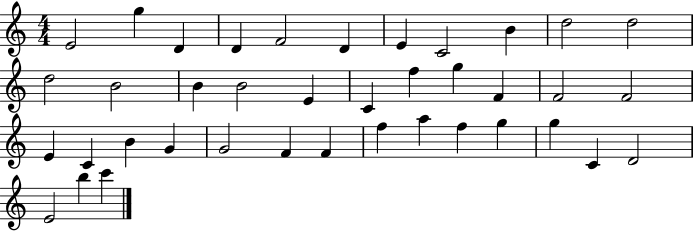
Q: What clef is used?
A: treble